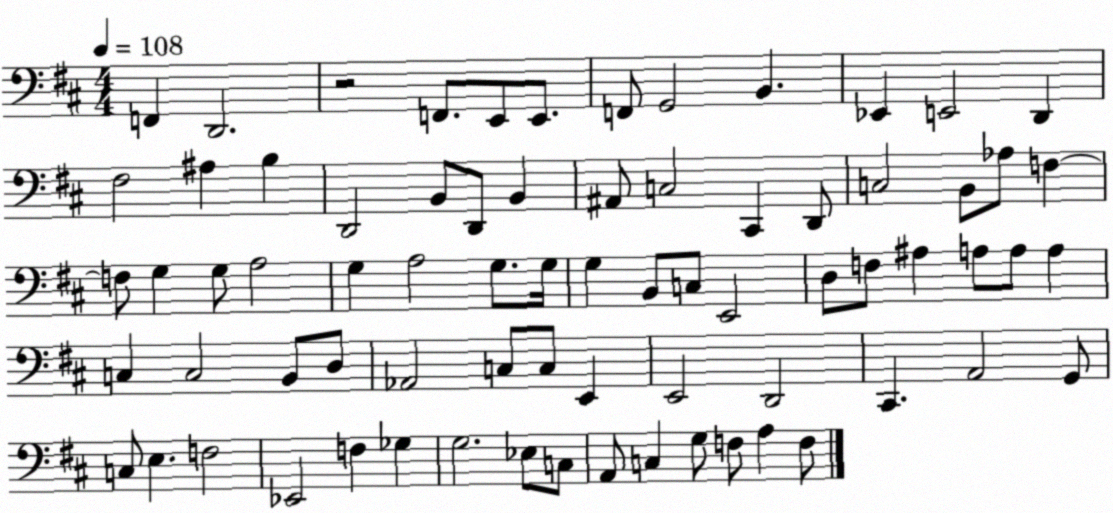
X:1
T:
M:4/4
L:1/8
Q:1/4=108
K:D clef=bass
=F,,2 D,,6 | z4 =F,,3/2 E,, E,,3/2 | =F,, G,,4 B,,3 | _E,,2 =E,,4 D,,2 |
F,4 ^A,2 B,2 | D,,4 B,, D,, B,,2 | ^A,, =C,4 ^C,,2 D,, | =C,4 B,, _A, =F,2- |
=F, G,2 G, A,4 | G,2 A,4 G,3/2 G,/2 | G,2 B,, =C, E,,4 | D, =F, ^A,2 =A, =A, =A,2 |
=C,2 =C,4 B,, D, | _A,,4 =C, =C, E,,2 | E,,4 D,,4 | C,,3 A,,4 G,, |
=C, E,3 =F,4 | _E,,4 =F,2 _G,2 | G,6 _E, =C, | A,, =C,2 G, =F, A,2 =F, |]